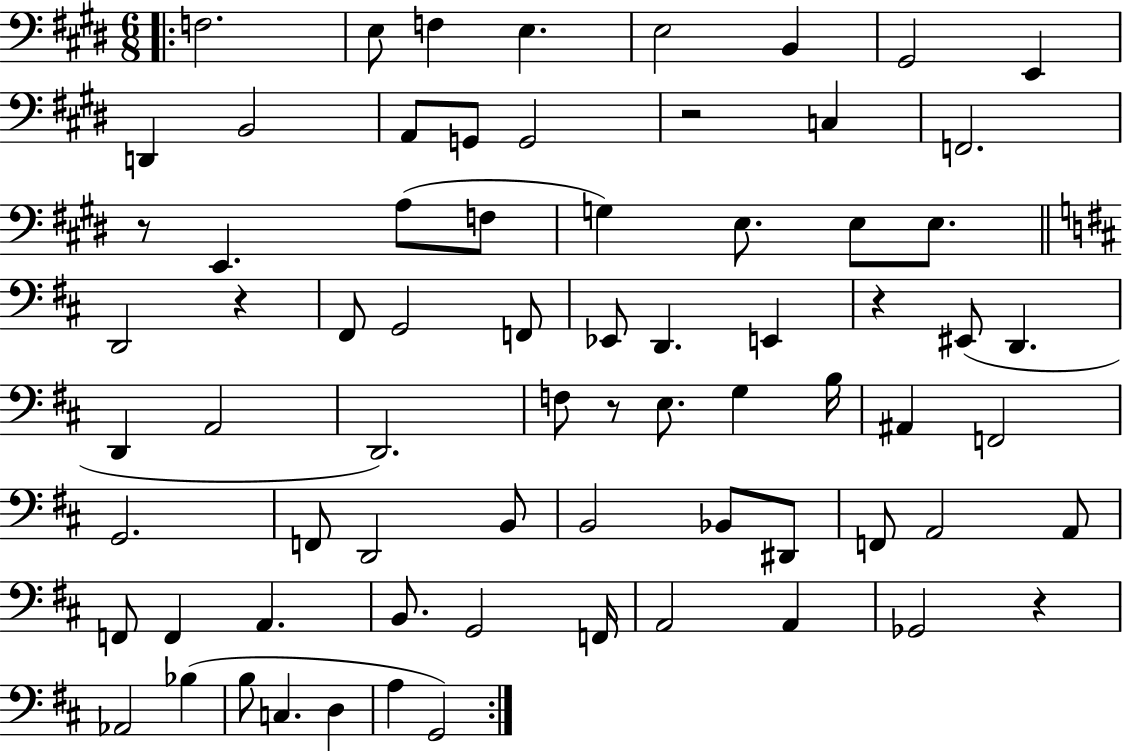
{
  \clef bass
  \numericTimeSignature
  \time 6/8
  \key e \major
  \repeat volta 2 { \bar ".|:" f2. | e8 f4 e4. | e2 b,4 | gis,2 e,4 | \break d,4 b,2 | a,8 g,8 g,2 | r2 c4 | f,2. | \break r8 e,4. a8( f8 | g4) e8. e8 e8. | \bar "||" \break \key d \major d,2 r4 | fis,8 g,2 f,8 | ees,8 d,4. e,4 | r4 eis,8( d,4. | \break d,4 a,2 | d,2.) | f8 r8 e8. g4 b16 | ais,4 f,2 | \break g,2. | f,8 d,2 b,8 | b,2 bes,8 dis,8 | f,8 a,2 a,8 | \break f,8 f,4 a,4. | b,8. g,2 f,16 | a,2 a,4 | ges,2 r4 | \break aes,2 bes4( | b8 c4. d4 | a4 g,2) | }
}